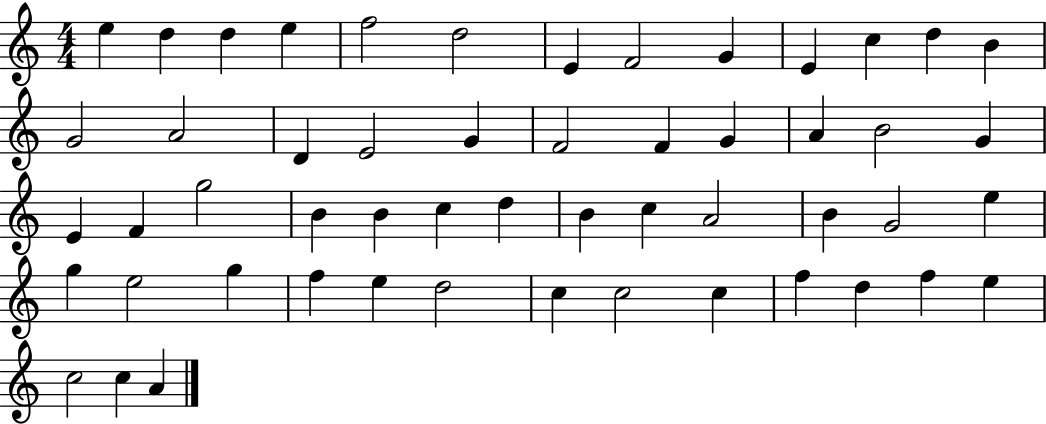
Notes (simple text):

E5/q D5/q D5/q E5/q F5/h D5/h E4/q F4/h G4/q E4/q C5/q D5/q B4/q G4/h A4/h D4/q E4/h G4/q F4/h F4/q G4/q A4/q B4/h G4/q E4/q F4/q G5/h B4/q B4/q C5/q D5/q B4/q C5/q A4/h B4/q G4/h E5/q G5/q E5/h G5/q F5/q E5/q D5/h C5/q C5/h C5/q F5/q D5/q F5/q E5/q C5/h C5/q A4/q